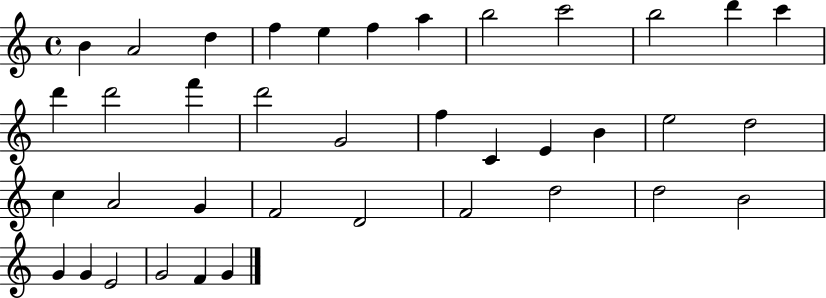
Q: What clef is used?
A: treble